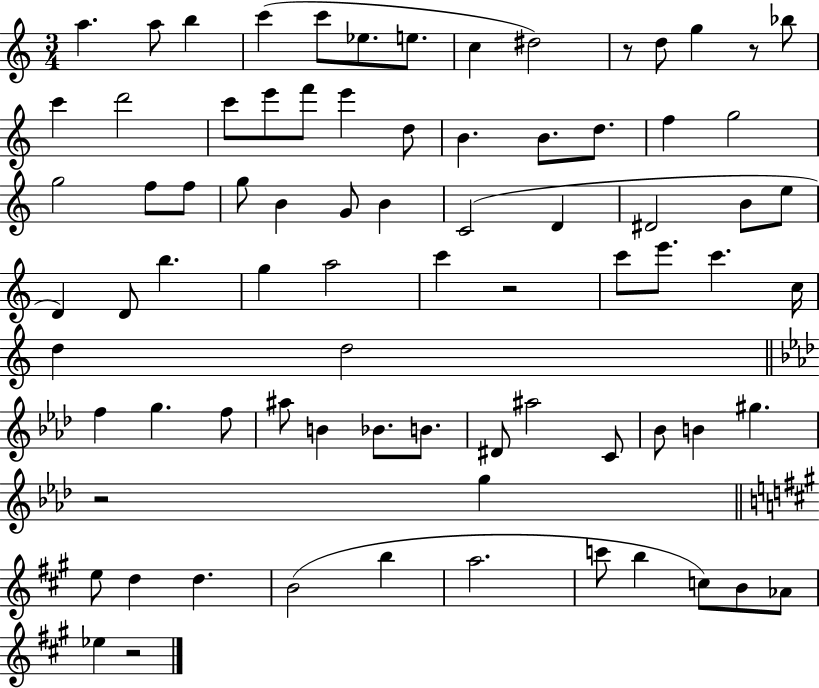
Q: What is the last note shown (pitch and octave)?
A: Eb5